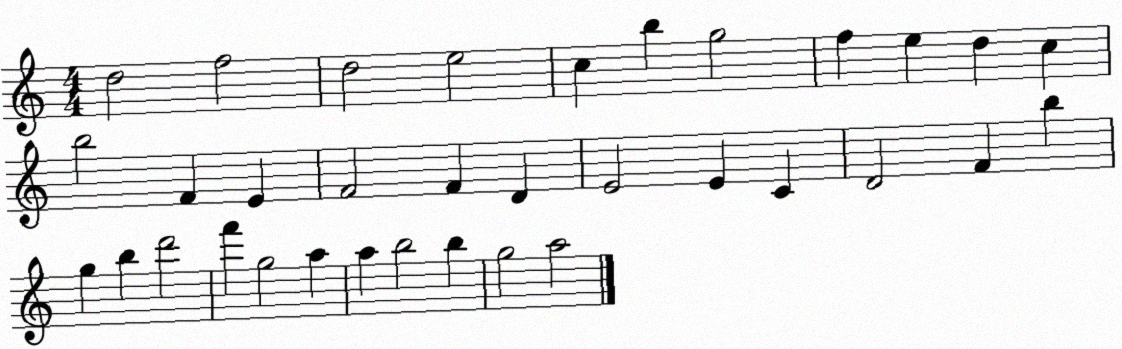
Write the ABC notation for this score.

X:1
T:
M:4/4
L:1/8
K:C
d4 f4 | d4 e4 | c2 b2 g4 | f2 e2 d2 c2 |
b4 F2 E2 | F4 F2 D2 | E4 E2 C2 | D4 F2 b2 |
g2 b2 d'4 | f'2 g4 a2 | a2 b4 b2 | g4 a4 |]